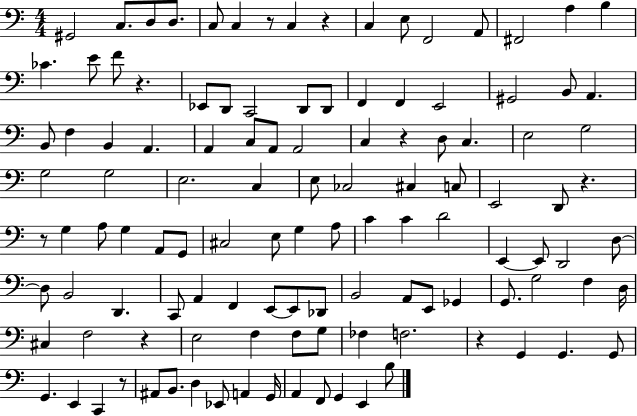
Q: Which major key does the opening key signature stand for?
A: C major